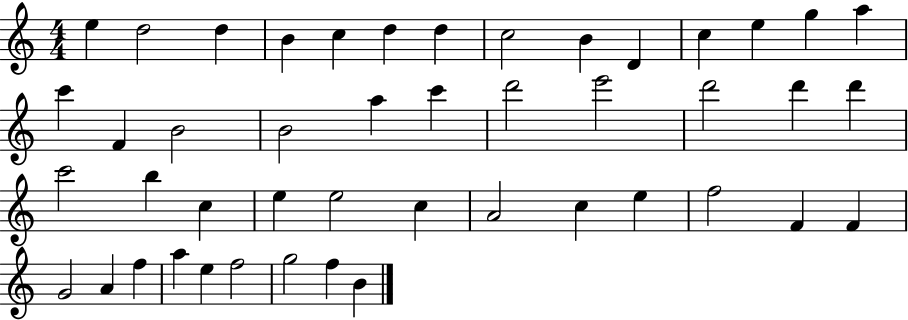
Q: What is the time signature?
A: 4/4